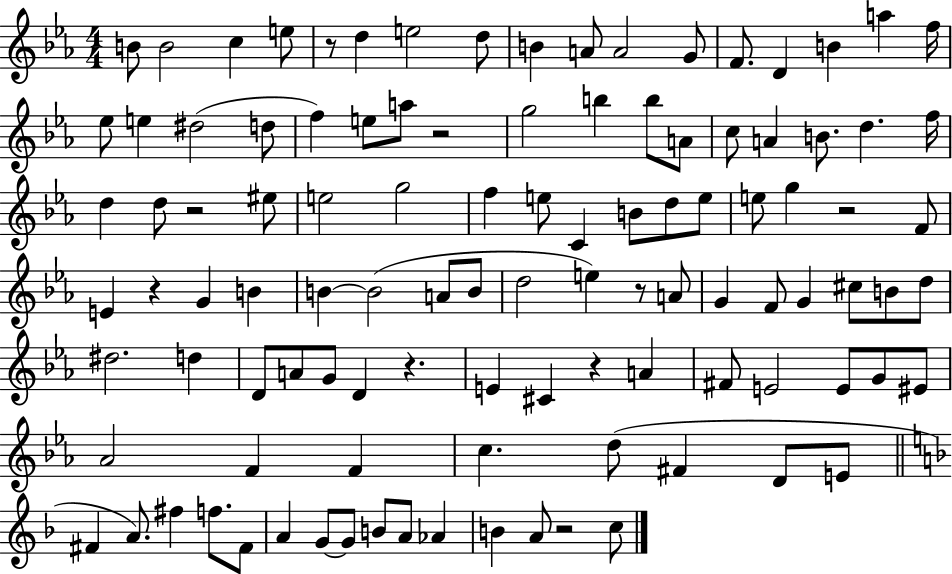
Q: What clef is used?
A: treble